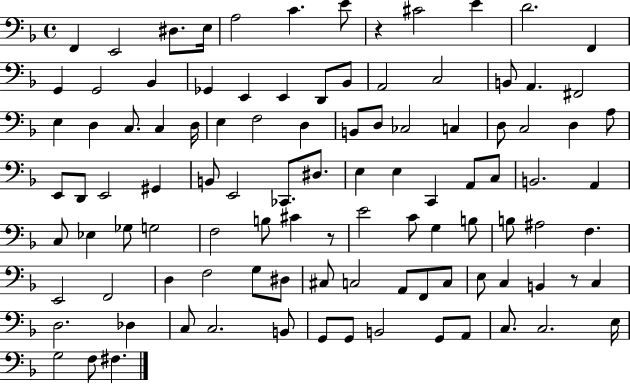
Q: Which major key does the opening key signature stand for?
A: F major